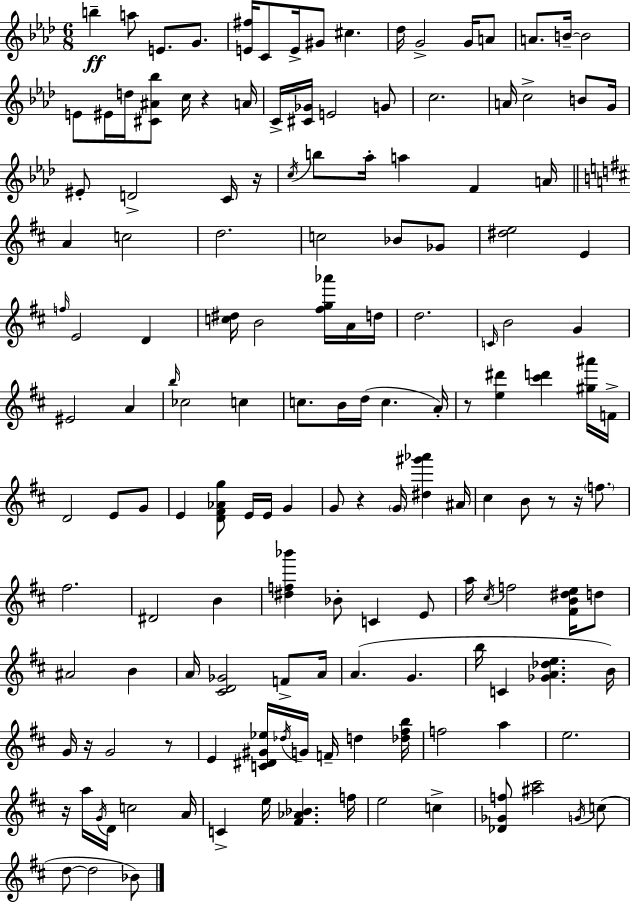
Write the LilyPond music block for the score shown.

{
  \clef treble
  \numericTimeSignature
  \time 6/8
  \key aes \major
  b''4--\ff a''8 e'8. g'8. | <e' fis''>16 c'8 e'16-> gis'8 cis''4. | des''16 g'2-> g'16 a'8 | a'8. b'16--~ b'2 | \break e'8 eis'16 d''16 <cis' ais' bes''>8 c''16 r4 a'16 | c'16-> <cis' ges'>16 e'2 g'8 | c''2. | a'16 c''2-> b'8 g'16 | \break eis'8-. d'2-> c'16 r16 | \acciaccatura { c''16 } b''8 aes''16-. a''4 f'4 a'16 | \bar "||" \break \key d \major a'4 c''2 | d''2. | c''2 bes'8 ges'8 | <dis'' e''>2 e'4 | \break \grace { f''16 } e'2 d'4 | <c'' dis''>16 b'2 <fis'' g'' aes'''>16 a'16 d''16 | d''2. | \grace { c'16 } b'2 g'4 | \break eis'2 a'4 | \grace { b''16 } ces''2 c''4 | c''8. b'16 d''16( c''4. a'16-.) | r8 <e'' dis'''>4 <cis''' d'''>4 <gis'' ais'''>16 f'16-> | \break d'2 e'8 g'8 | e'4 <d' fis' aes' g''>8 e'16 e'16 g'4 | g'8 r4 \parenthesize g'16 <dis'' gis''' aes'''>4 ais'16 | cis''4 b'8 r8 r16 \parenthesize f''8. | \break fis''2. | dis'2 b'4 | <dis'' f'' bes'''>4 bes'8-. c'4 e'8 | a''16 \acciaccatura { cis''16 } f''2 <fis' b' dis'' e''>16 d''8 | \break ais'2 b'4 | a'16 <cis' d' ges'>2 f'8-> a'16 | a'4.( g'4. | b''16 c'4 <ges' a' des'' e''>4. b'16) | \break g'16 r16 g'2 r8 | e'4 <c' dis' gis' ees''>16 \acciaccatura { des''16 } g'16 f'16-- d''4 <des'' fis'' b''>16 | f''2 a''4 | e''2. | \break r16 a''16 \acciaccatura { g'16 } d'16 c''2 a'16 | c'4-> e''16 <fis' aes' bes'>4. f''16 | e''2 c''4-> | <des' ges' f''>8 <ais'' cis'''>2 \acciaccatura { g'16 } c''8( | \break d''8~ d''2 bes'8) | \bar "|."
}